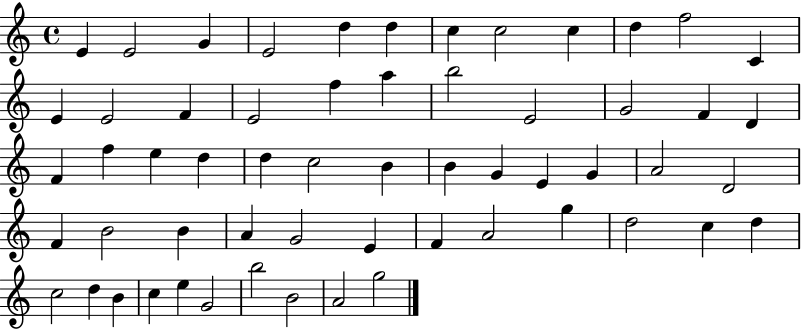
{
  \clef treble
  \time 4/4
  \defaultTimeSignature
  \key c \major
  e'4 e'2 g'4 | e'2 d''4 d''4 | c''4 c''2 c''4 | d''4 f''2 c'4 | \break e'4 e'2 f'4 | e'2 f''4 a''4 | b''2 e'2 | g'2 f'4 d'4 | \break f'4 f''4 e''4 d''4 | d''4 c''2 b'4 | b'4 g'4 e'4 g'4 | a'2 d'2 | \break f'4 b'2 b'4 | a'4 g'2 e'4 | f'4 a'2 g''4 | d''2 c''4 d''4 | \break c''2 d''4 b'4 | c''4 e''4 g'2 | b''2 b'2 | a'2 g''2 | \break \bar "|."
}